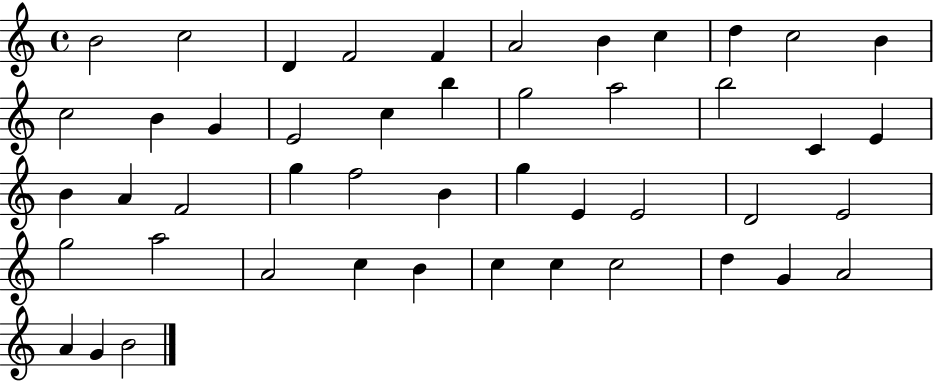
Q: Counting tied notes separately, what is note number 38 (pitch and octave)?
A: B4